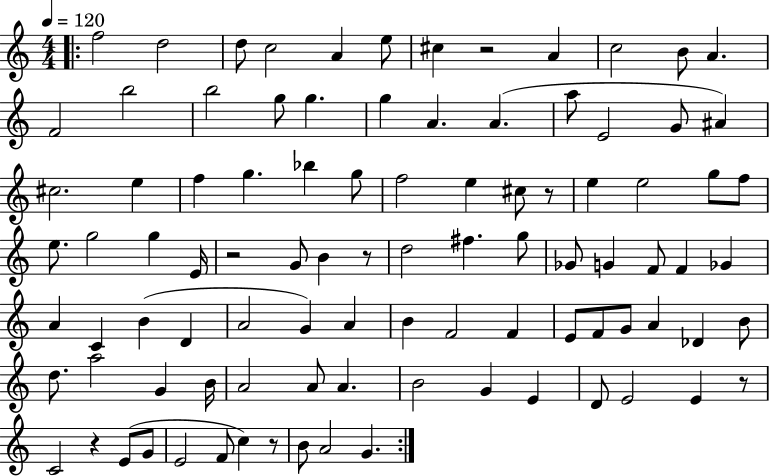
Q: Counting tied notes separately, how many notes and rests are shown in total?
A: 95